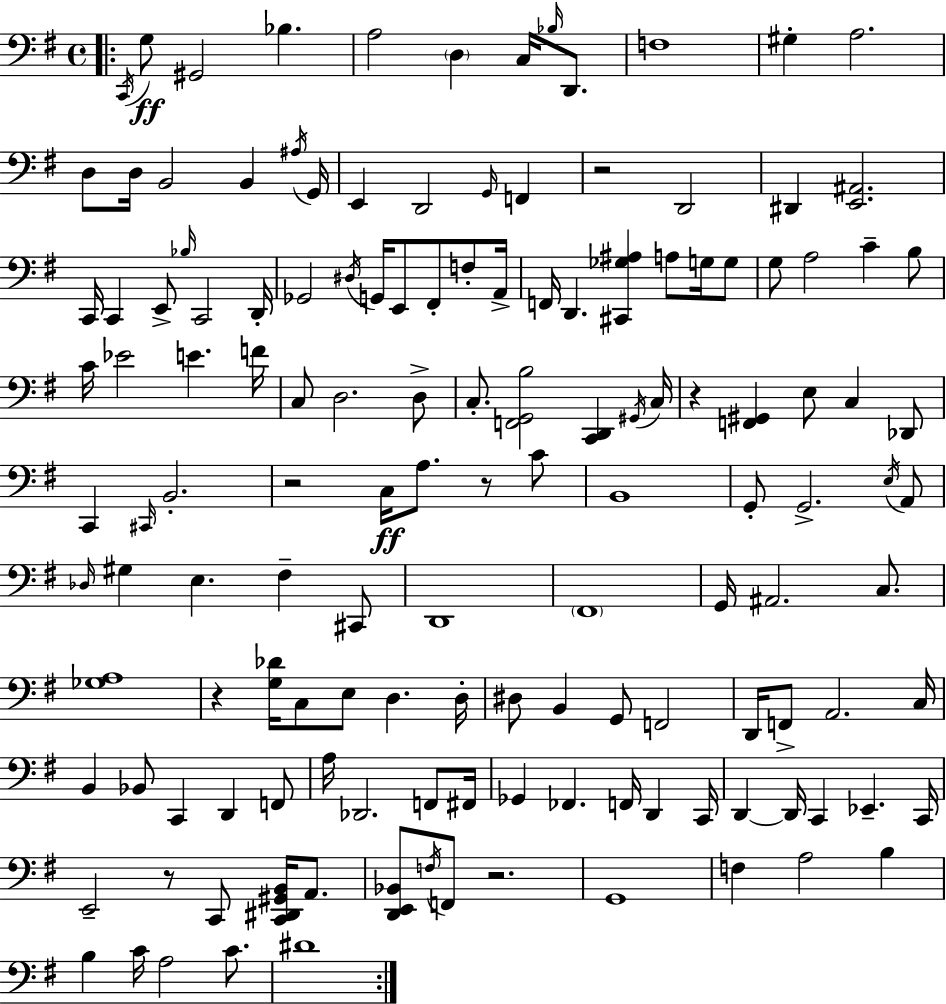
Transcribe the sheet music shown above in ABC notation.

X:1
T:
M:C
L:1/8
K:Em clef=bass
|: {/C,,/2} !ff!G, ^G,,4 _B,3 | A,4 D,2 C,/2 {_B,/2} D,,3/2 | =F,8 | .^G,2 A,6 |
D, D,/2 B,,4 B,,2 {/^A,/2} G,,/2 | E,,2 D,,4 {G,,/2} =F,,2 | z4 D,,4 | ^D,,2 [E,,^A,,]6 |
C,,/2 C,,2 !accent!E,, {_B,/2} C,,4 .D,,/2 | _G,,4 {/^D,/2} =G,,/2 E,, .F,, .=F, !accent!A,,/2 | =F,,/2 D,,3 [^C,,_G,^A,]2 =A, =G,/2 =G, | G, A,4 !tenuto!C2 B, |
C/2 _E4 =E3 =F/2 | C, D,6 !accent!D, | .C,3/2 [=F,,G,,B,]4 [C,,D,,]2 {/^G,,/2} C,/2 | z2 [=F,,^G,,]2 E, C,2 _D,, |
C,,2 {^C,,/2} .B,,6 | z4 !ff!C,/2 A,3/2 z C | B,,8 | .G,, !accent!G,,6 {/E,/2} A,, |
{_D,/2} ^G,2 E,3 !tenuto!F,2 ^C,, | D,,8 | F,,8 | G,,/2 ^A,,6 C,3/2 |
[_G,A,]8 | z2 [G,_D]/2 C, E, =D,3 .=D,/2 | ^D, B,,2 G,, =F,,4 | D,,/2 !accent!=F,, A,,6 C,/2 |
B,,2 _B,, C,,2 D,,2 =F,, | A,/2 _D,,6 =F,, ^F,,/2 | _G,,2 _F,,3 =F,,/2 D,,2 C,,/2 | D,,2- D,,/2 C,,2 !tenuto!_E,,3 C,,/2 |
!tenuto!E,,4 z C,, [C,,^D,,^G,,B,,]/2 A,,3/2 | [D,,E,,_B,,] {/=F,/2} =F,, z6 | G,,8 | =F,2 A,4 B,2 |
B,2 C/2 A,4 C3/2 | ^D8 :|